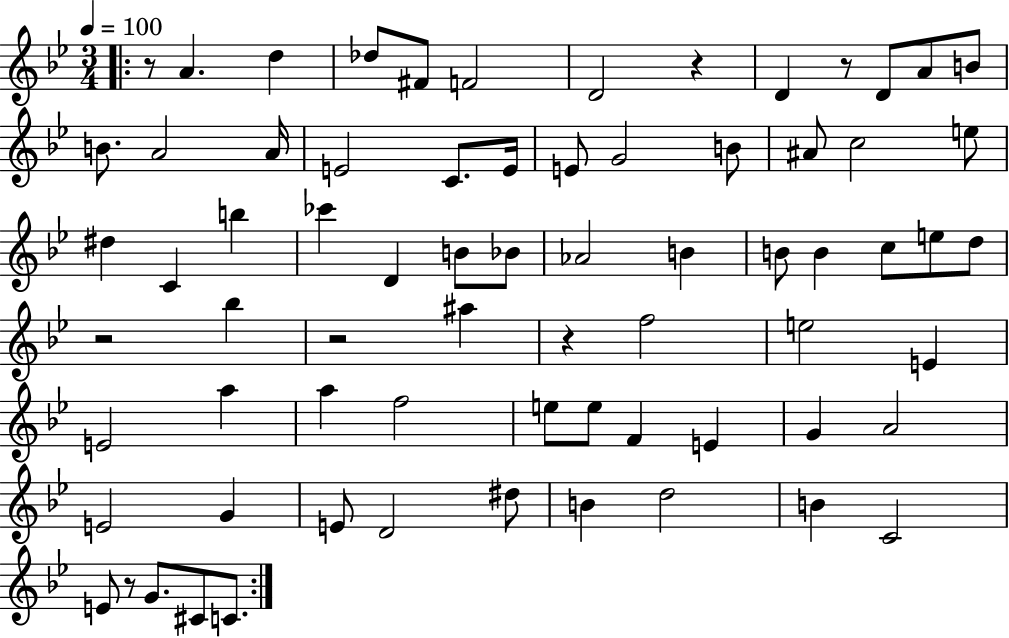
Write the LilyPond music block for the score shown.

{
  \clef treble
  \numericTimeSignature
  \time 3/4
  \key bes \major
  \tempo 4 = 100
  \repeat volta 2 { \bar ".|:" r8 a'4. d''4 | des''8 fis'8 f'2 | d'2 r4 | d'4 r8 d'8 a'8 b'8 | \break b'8. a'2 a'16 | e'2 c'8. e'16 | e'8 g'2 b'8 | ais'8 c''2 e''8 | \break dis''4 c'4 b''4 | ces'''4 d'4 b'8 bes'8 | aes'2 b'4 | b'8 b'4 c''8 e''8 d''8 | \break r2 bes''4 | r2 ais''4 | r4 f''2 | e''2 e'4 | \break e'2 a''4 | a''4 f''2 | e''8 e''8 f'4 e'4 | g'4 a'2 | \break e'2 g'4 | e'8 d'2 dis''8 | b'4 d''2 | b'4 c'2 | \break e'8 r8 g'8. cis'8 c'8. | }
}